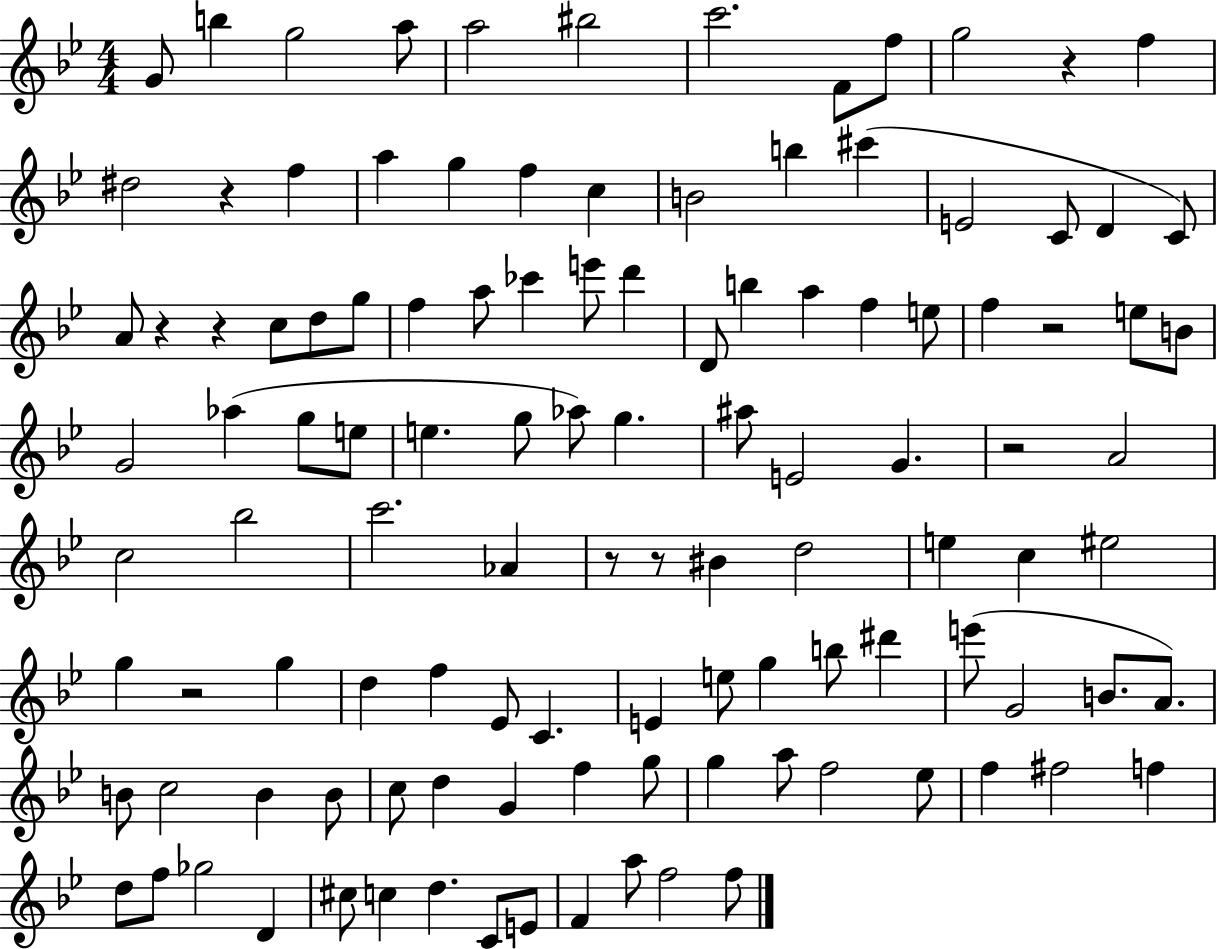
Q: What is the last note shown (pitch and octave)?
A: F5